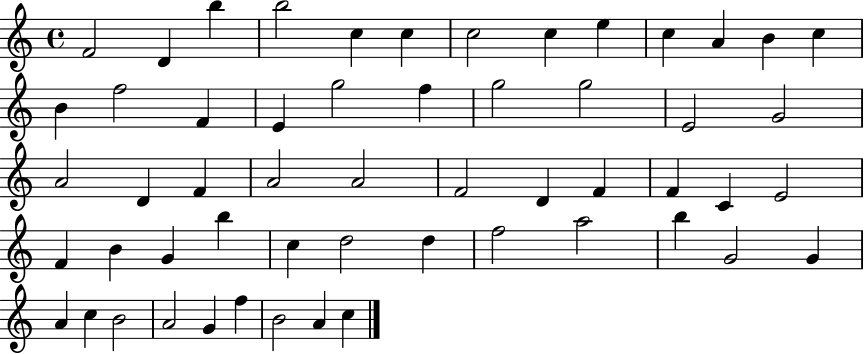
F4/h D4/q B5/q B5/h C5/q C5/q C5/h C5/q E5/q C5/q A4/q B4/q C5/q B4/q F5/h F4/q E4/q G5/h F5/q G5/h G5/h E4/h G4/h A4/h D4/q F4/q A4/h A4/h F4/h D4/q F4/q F4/q C4/q E4/h F4/q B4/q G4/q B5/q C5/q D5/h D5/q F5/h A5/h B5/q G4/h G4/q A4/q C5/q B4/h A4/h G4/q F5/q B4/h A4/q C5/q